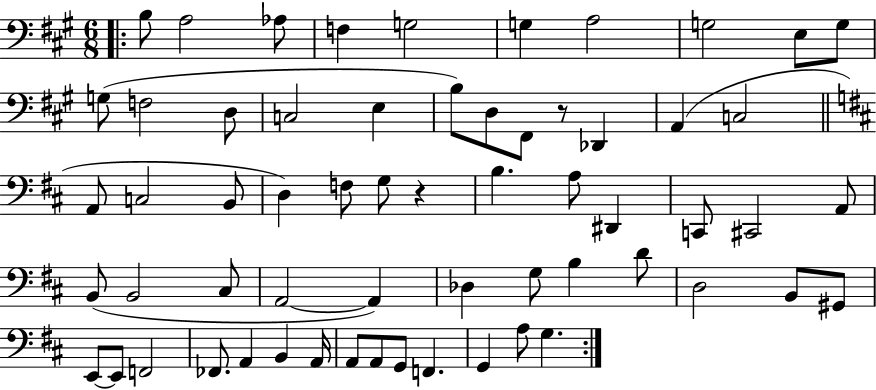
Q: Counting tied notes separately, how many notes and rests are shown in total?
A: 61